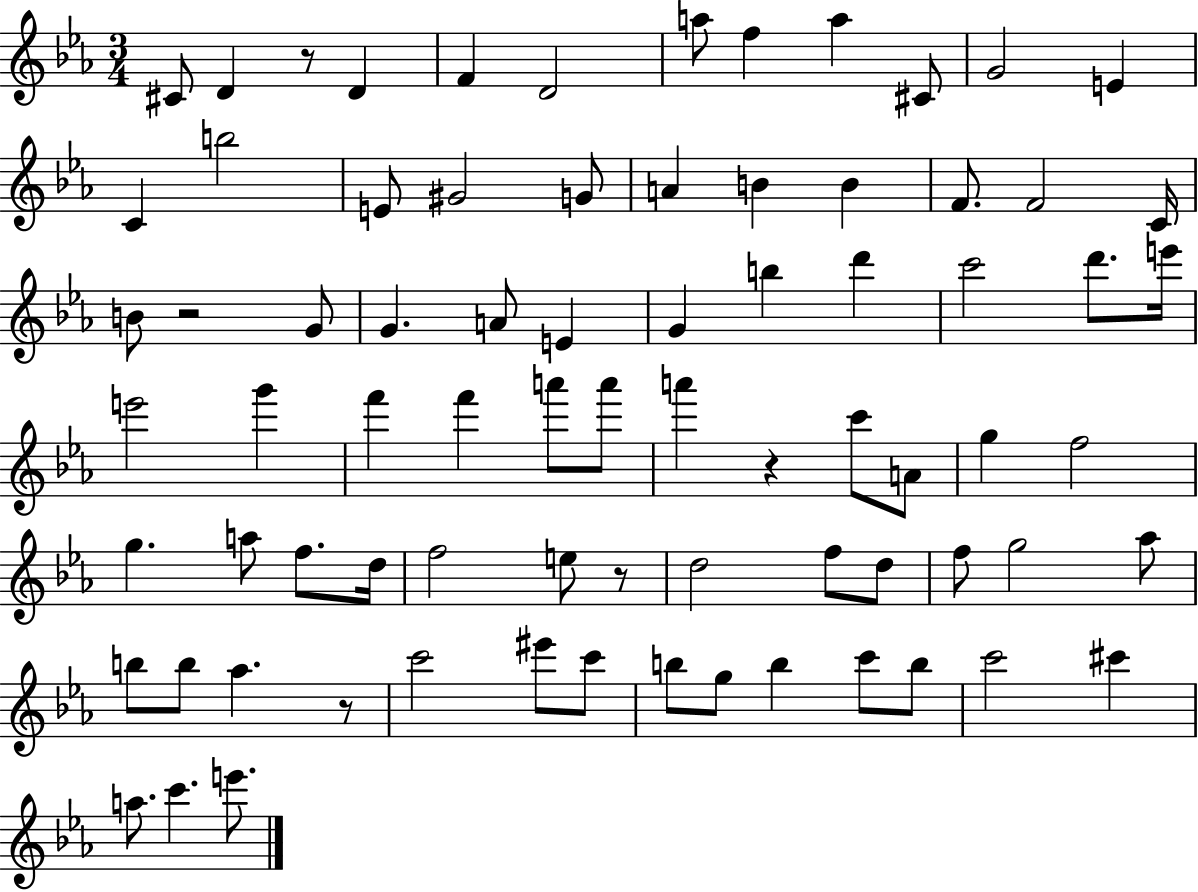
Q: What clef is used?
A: treble